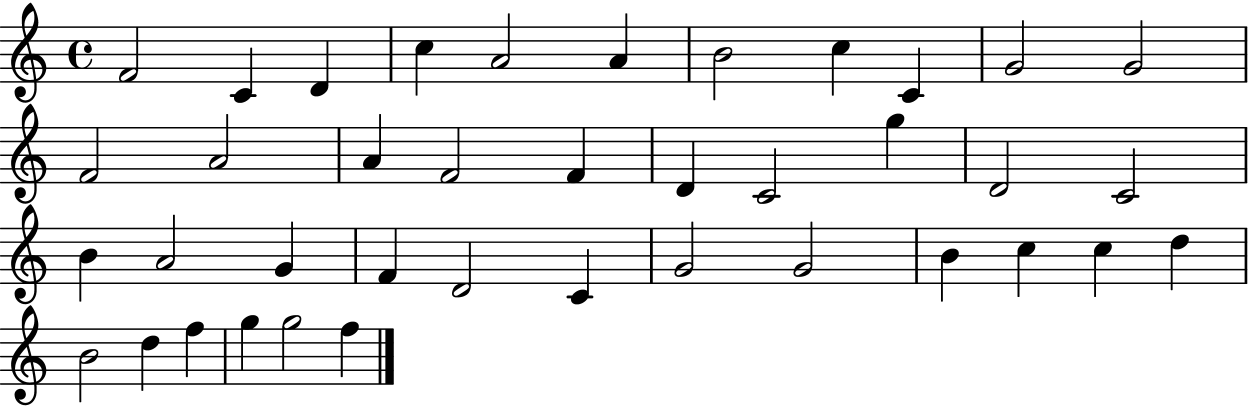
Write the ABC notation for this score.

X:1
T:
M:C
L:1/8
K:C
F4 C2 D2 | c2 A4 A2 | B4 c2 C2 | G4 G4 |
F4 A4 | A2 F4 F2 | D2 C4 g2 | D4 C4 |
B2 A4 G2 | F2 D4 C2 | G4 G4 | B2 c2 c2 d2 |
B4 d2 f2 | g2 g4 f2 |]